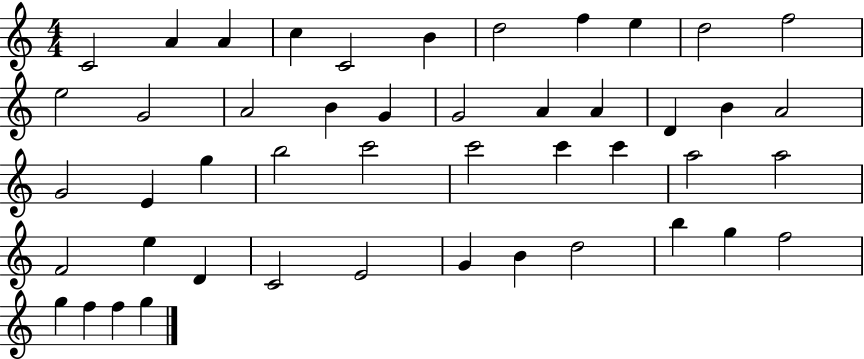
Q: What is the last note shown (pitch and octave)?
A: G5